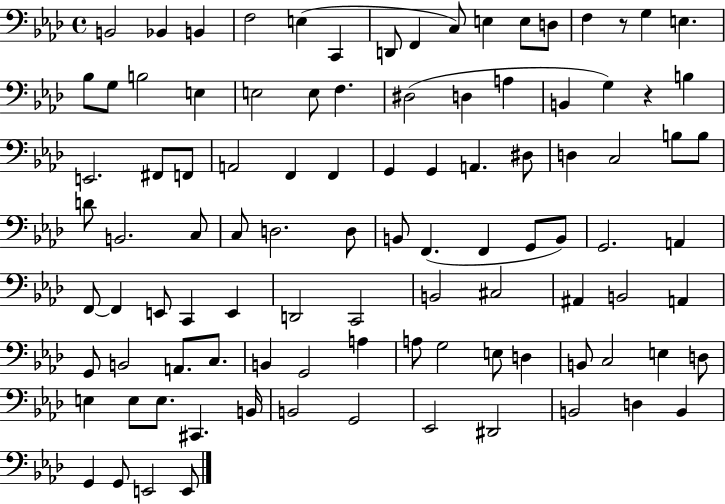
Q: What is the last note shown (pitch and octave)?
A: E2